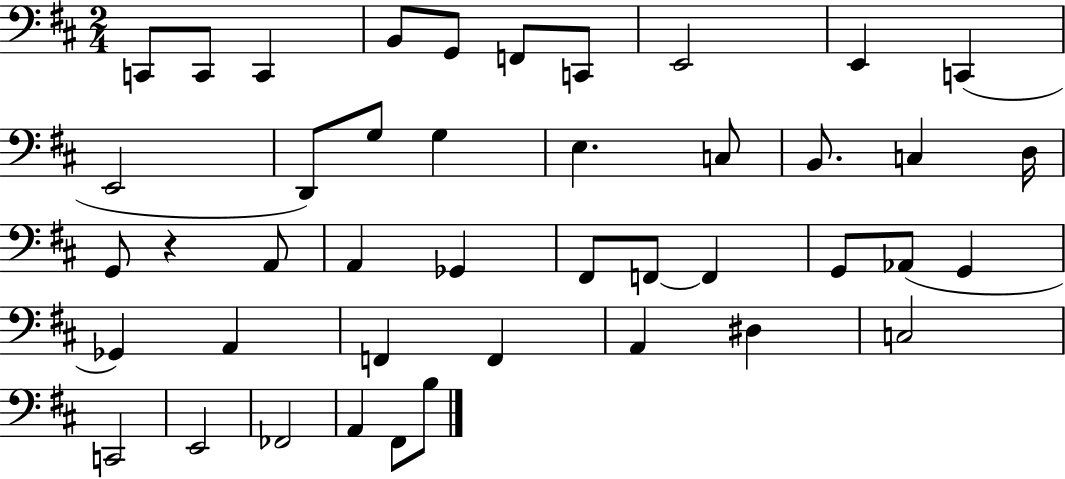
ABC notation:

X:1
T:
M:2/4
L:1/8
K:D clef=bass
=C,, =C,, =C,,2 | B,, G,, =F,, =C,, | E,,4 | E,,2 (=C,,2 |
E,,4 | D,,) G, G,2 | E,3 =C, | B,,3/2 =C,2 D,/2 |
G,, z2 A,, | A,,2 _G,,2 | F,, =F,,- =F,,2 | G,, (_A,, G,,2 |
_G,,2) A,,2 | =F,,2 =F,,2 | A,,2 ^D,2 | =C,4 |
=C,,4 | E,,4 | _F,,4 | A,,2 F,, B, |]